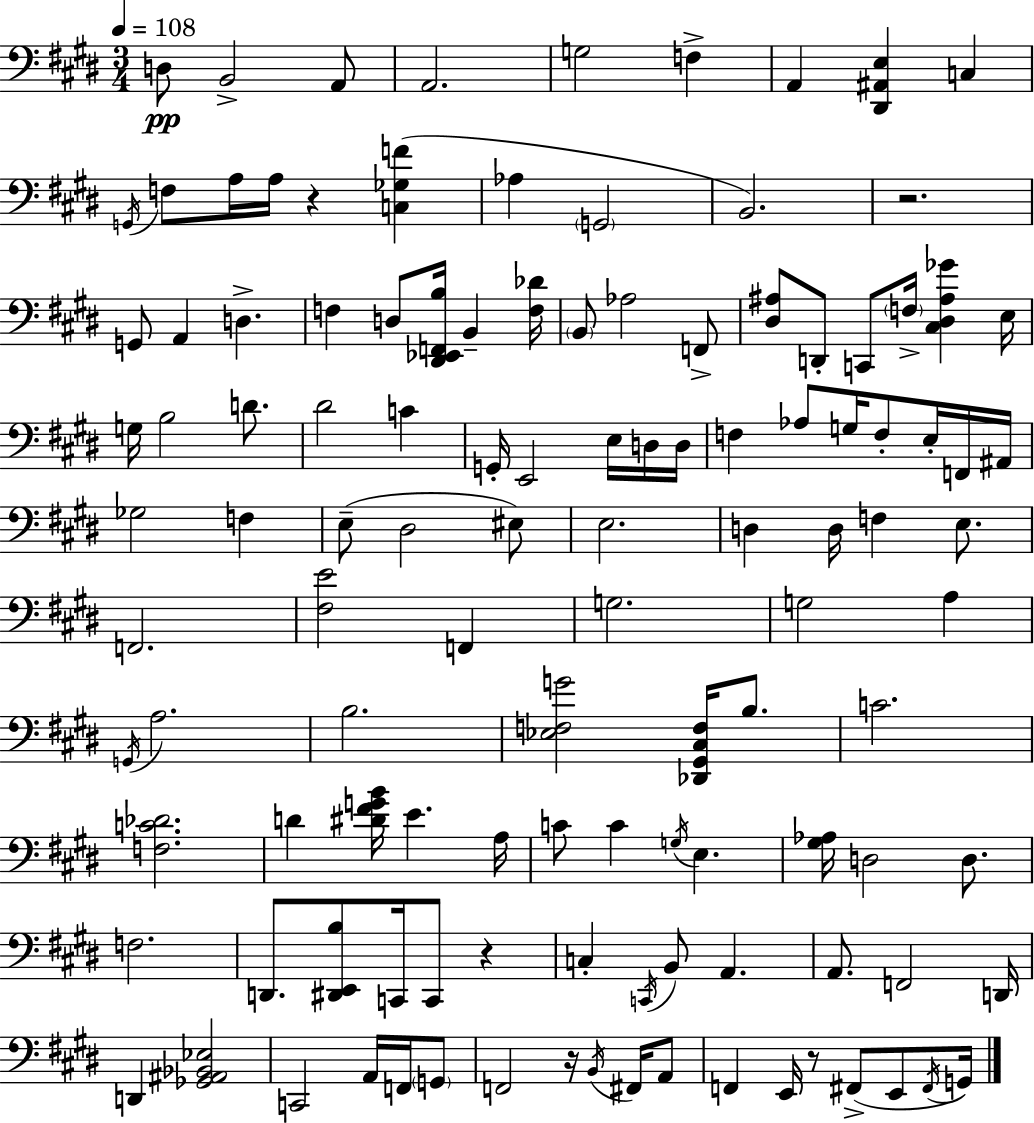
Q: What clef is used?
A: bass